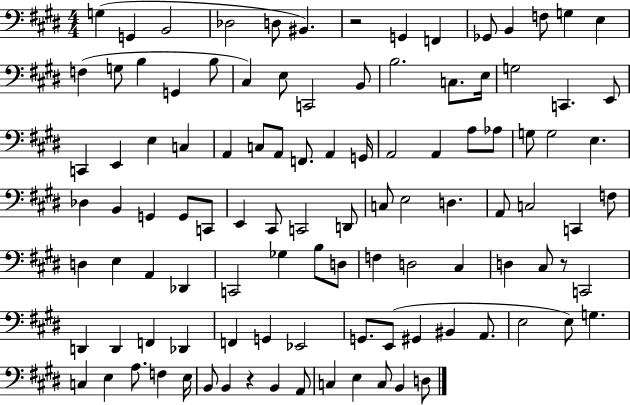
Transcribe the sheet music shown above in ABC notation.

X:1
T:
M:4/4
L:1/8
K:E clef=bass
(=G,2 =G,,2 B,,4 | _D,4 =D, ^B,,3) | z4 =G,,2 =F,,2 | _G,, B,,2 =F, =G,2 E,2 |
(=F,2 =G, B,2 =G,,2 B, | C,2) E, =C,,4 B,, | B,6 =C,3/2 E,/2 | =G,4 =C,,3 E,, |
=C,,2 E,,2 E,2 =C,2 | A,,2 =C, A,, =F,,3/2 A,,2 =G,,/2 | A,,4 A,,2 A, _A, | =G, =G,4 E,3 |
_D,2 B,,2 =G,,2 =G,, =C,, | E,,2 C,, =C,,4 =D,, | =C, E,4 =D,3 | A,, =C,4 =C,,2 =F, |
=D,2 E,2 A,,2 _D,,2 | =C,,4 _G,2 B, =D, | =F,2 =D,4 C,2 | =D,2 C, z =C,,4 |
=D,,2 =D,,2 =F,,2 _D,,2 | =F,,2 =G,,2 _E,,4 | =G,,3/2 (E,, ^G,,2 ^B,,2 A,,3/2 | E,4 E,) =G,3 |
=C,2 E,2 A,3/2 =F,2 E,/2 | B,, B,,2 z2 B,,2 A,, | =C,2 E,2 =C, B,,2 =D, |]